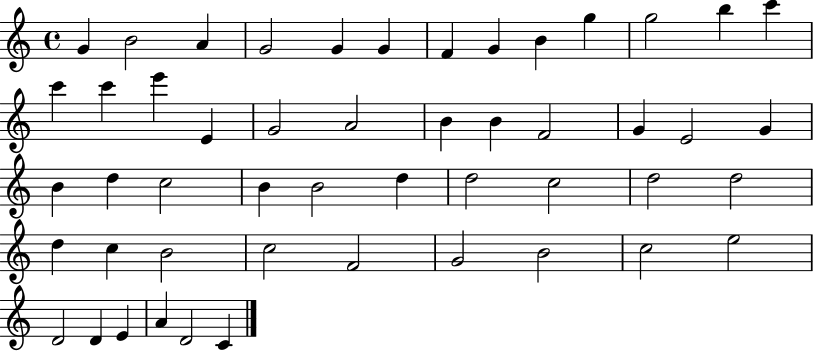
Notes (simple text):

G4/q B4/h A4/q G4/h G4/q G4/q F4/q G4/q B4/q G5/q G5/h B5/q C6/q C6/q C6/q E6/q E4/q G4/h A4/h B4/q B4/q F4/h G4/q E4/h G4/q B4/q D5/q C5/h B4/q B4/h D5/q D5/h C5/h D5/h D5/h D5/q C5/q B4/h C5/h F4/h G4/h B4/h C5/h E5/h D4/h D4/q E4/q A4/q D4/h C4/q